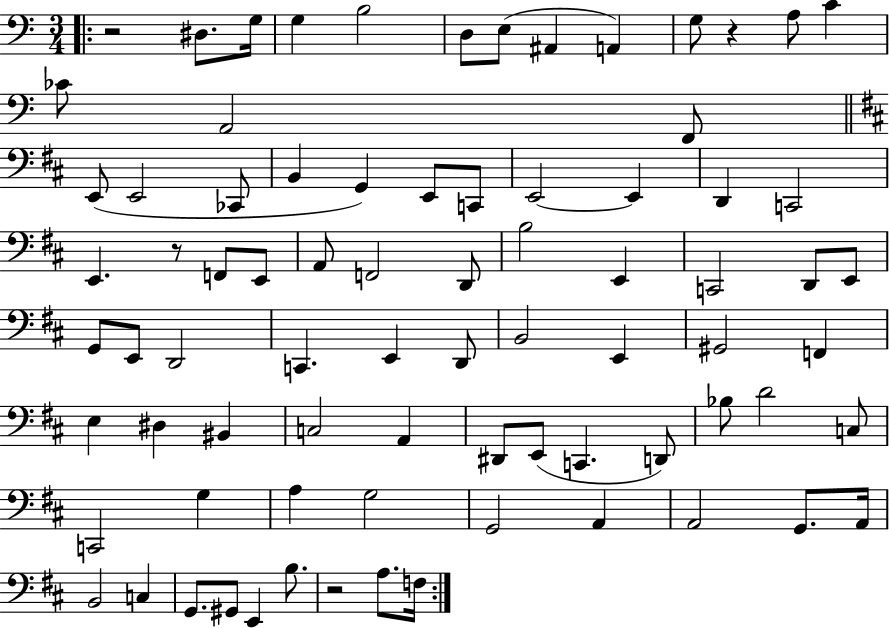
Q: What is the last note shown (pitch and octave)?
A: F3